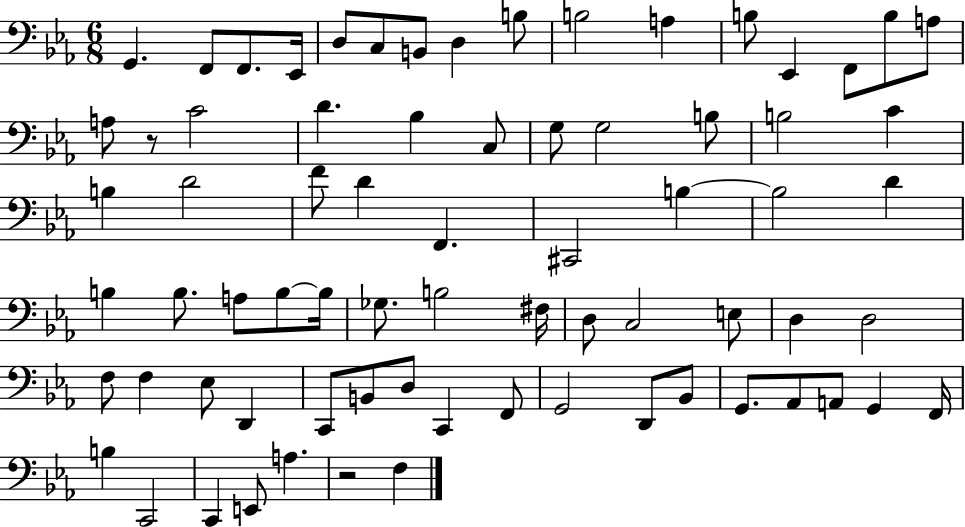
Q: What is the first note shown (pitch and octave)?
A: G2